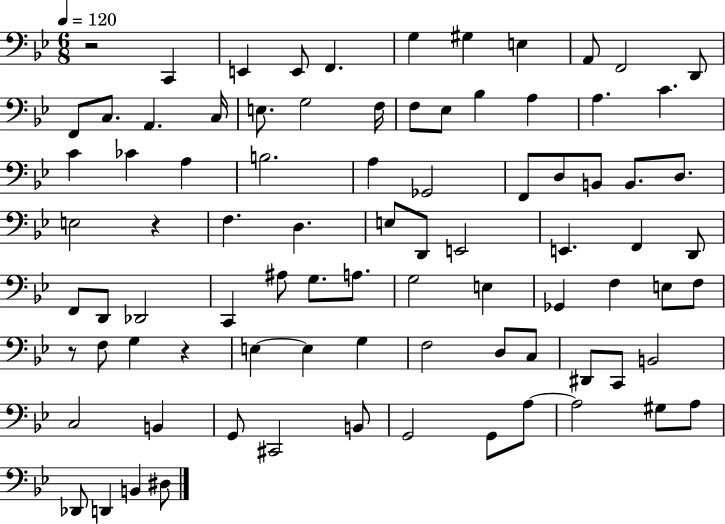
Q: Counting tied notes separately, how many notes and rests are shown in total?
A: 86